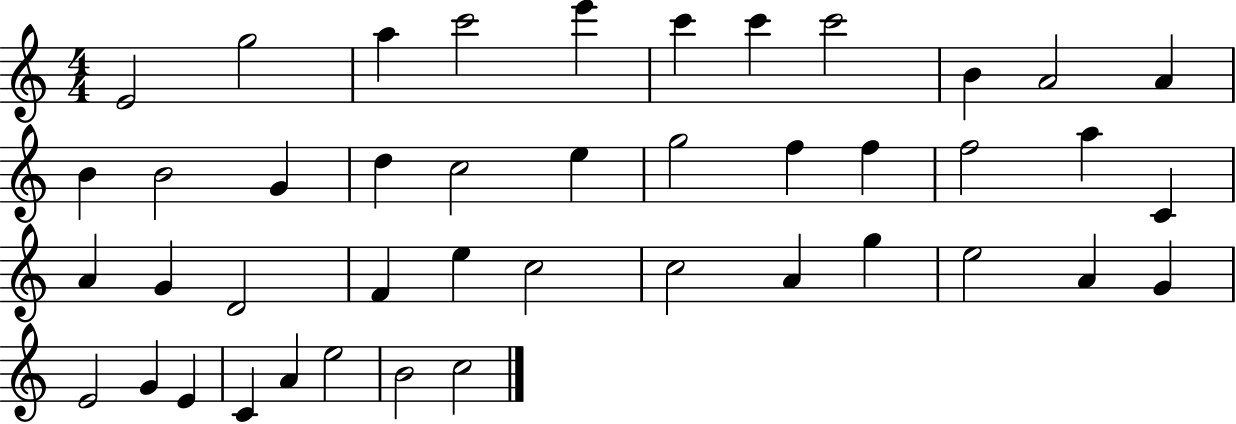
E4/h G5/h A5/q C6/h E6/q C6/q C6/q C6/h B4/q A4/h A4/q B4/q B4/h G4/q D5/q C5/h E5/q G5/h F5/q F5/q F5/h A5/q C4/q A4/q G4/q D4/h F4/q E5/q C5/h C5/h A4/q G5/q E5/h A4/q G4/q E4/h G4/q E4/q C4/q A4/q E5/h B4/h C5/h